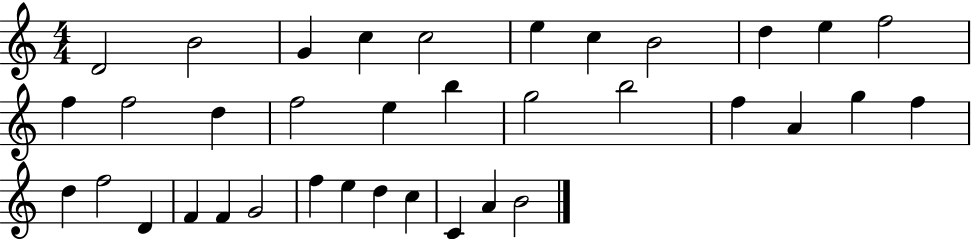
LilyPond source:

{
  \clef treble
  \numericTimeSignature
  \time 4/4
  \key c \major
  d'2 b'2 | g'4 c''4 c''2 | e''4 c''4 b'2 | d''4 e''4 f''2 | \break f''4 f''2 d''4 | f''2 e''4 b''4 | g''2 b''2 | f''4 a'4 g''4 f''4 | \break d''4 f''2 d'4 | f'4 f'4 g'2 | f''4 e''4 d''4 c''4 | c'4 a'4 b'2 | \break \bar "|."
}